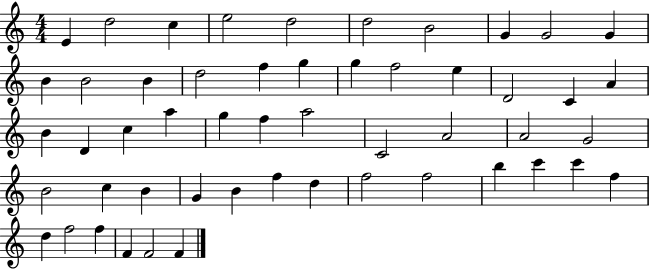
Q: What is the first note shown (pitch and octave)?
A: E4